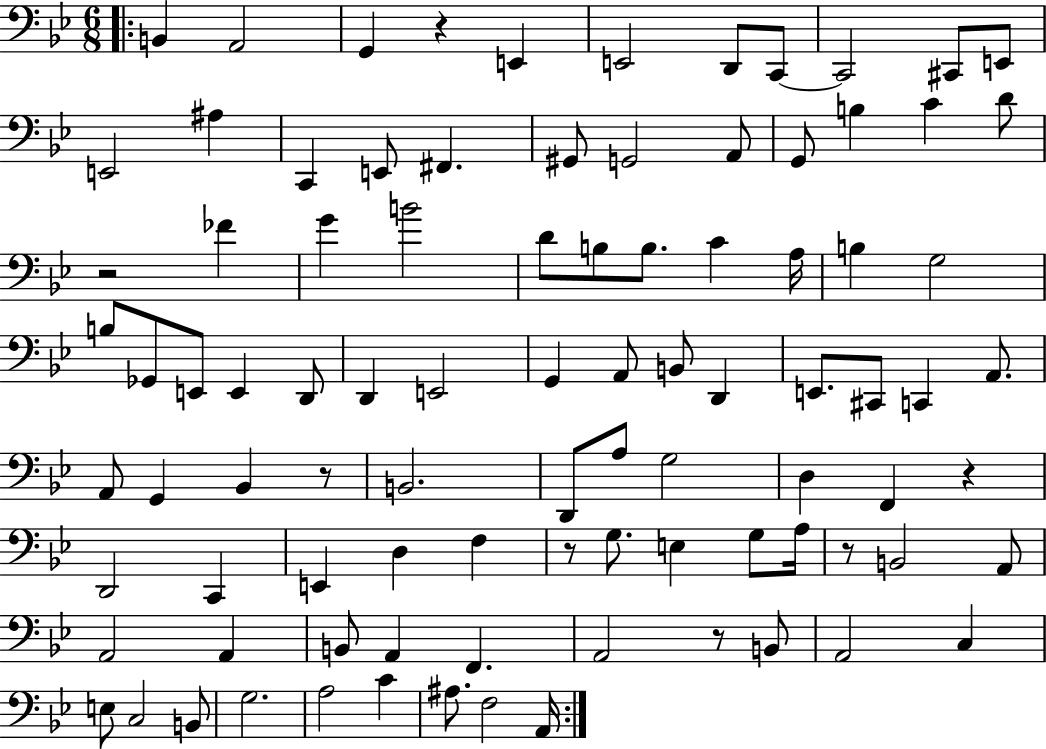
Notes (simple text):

B2/q A2/h G2/q R/q E2/q E2/h D2/e C2/e C2/h C#2/e E2/e E2/h A#3/q C2/q E2/e F#2/q. G#2/e G2/h A2/e G2/e B3/q C4/q D4/e R/h Fb4/q G4/q B4/h D4/e B3/e B3/e. C4/q A3/s B3/q G3/h B3/e Gb2/e E2/e E2/q D2/e D2/q E2/h G2/q A2/e B2/e D2/q E2/e. C#2/e C2/q A2/e. A2/e G2/q Bb2/q R/e B2/h. D2/e A3/e G3/h D3/q F2/q R/q D2/h C2/q E2/q D3/q F3/q R/e G3/e. E3/q G3/e A3/s R/e B2/h A2/e A2/h A2/q B2/e A2/q F2/q. A2/h R/e B2/e A2/h C3/q E3/e C3/h B2/e G3/h. A3/h C4/q A#3/e. F3/h A2/s